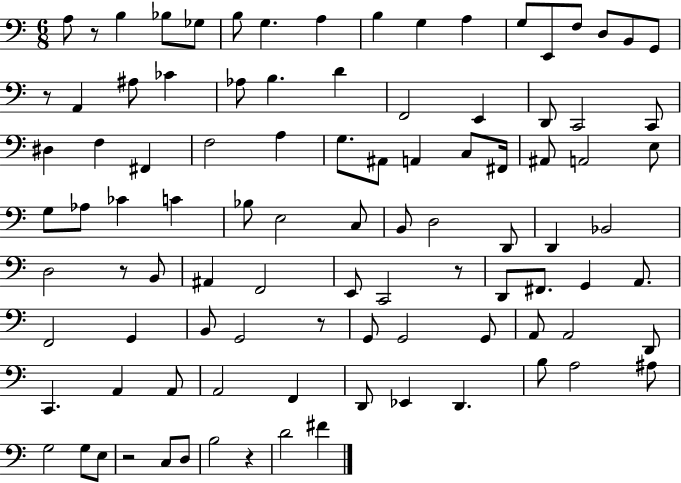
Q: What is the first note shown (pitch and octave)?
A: A3